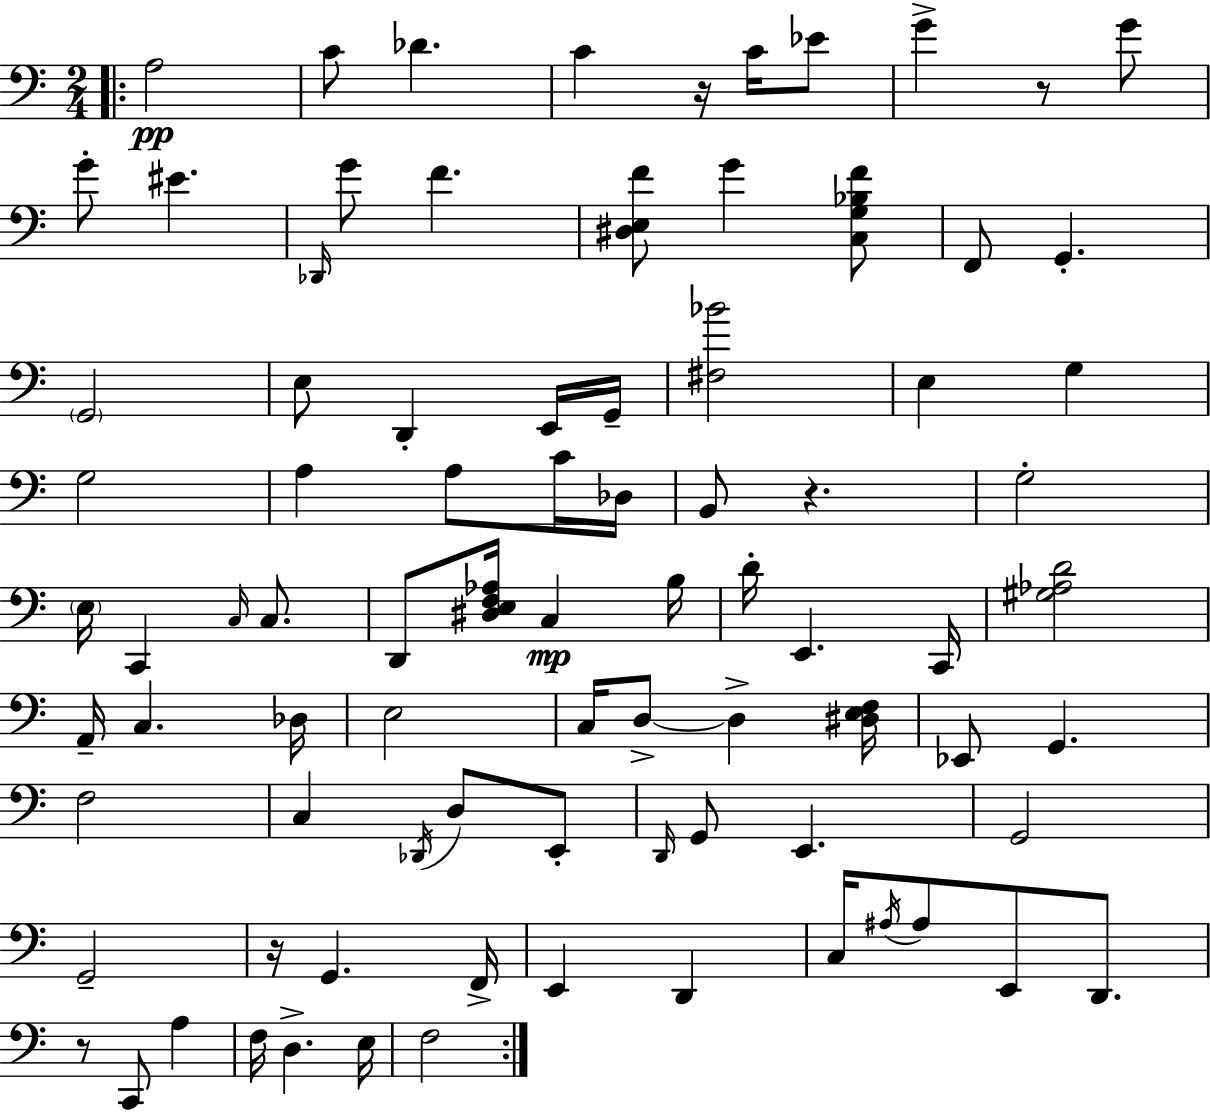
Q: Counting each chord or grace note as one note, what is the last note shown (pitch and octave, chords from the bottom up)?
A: F3